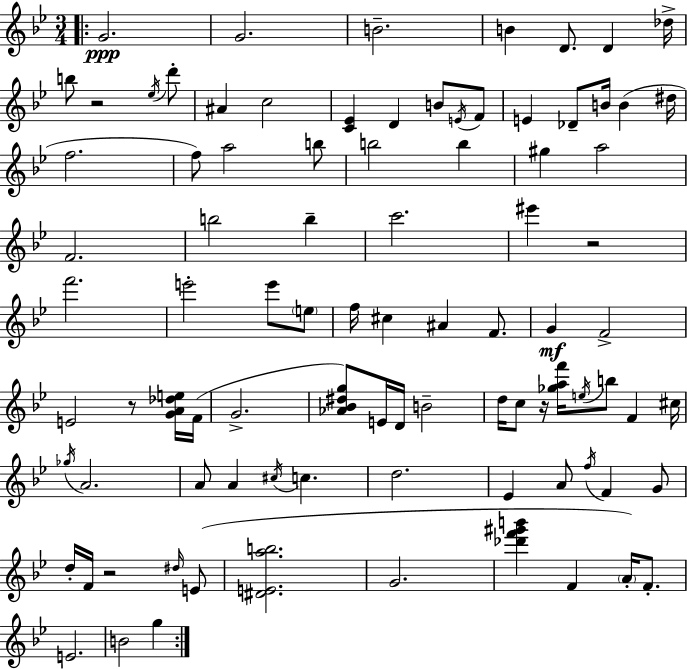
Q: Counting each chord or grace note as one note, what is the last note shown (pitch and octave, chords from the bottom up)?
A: G5